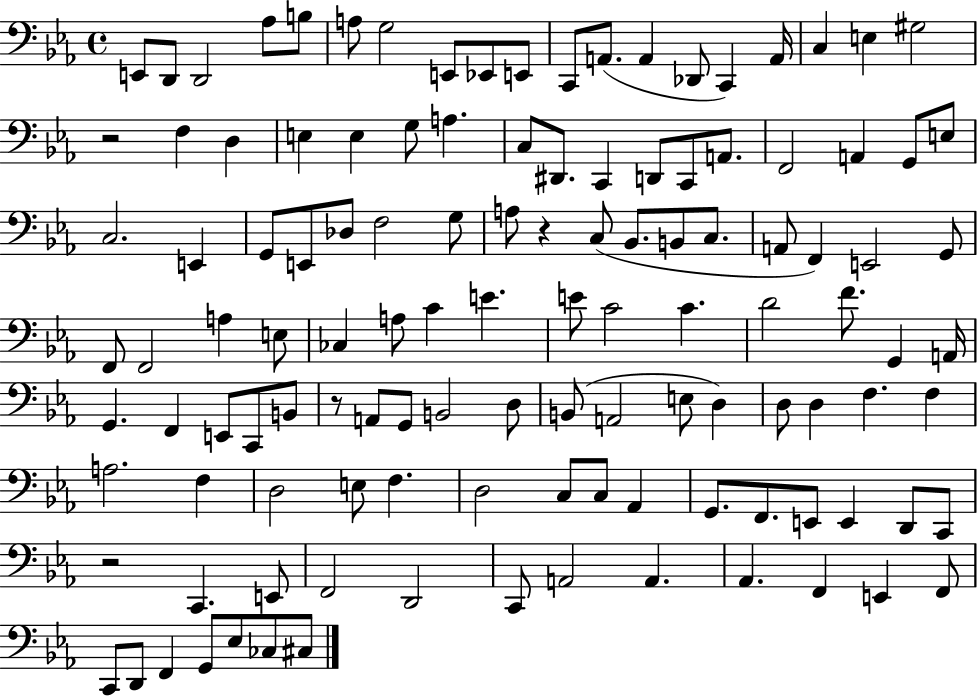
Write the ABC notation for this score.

X:1
T:
M:C
L:1/8
K:Eb clef=bass
=E,, D,, D,,4 A, =B, | =A, G,4 =E,, _E,, =E,, | C,, (=A,,3/2 =A,,2 _D,, C,,2) =A,,/2 | C,2 =E,2 ^G,4 |
z4 F,2 D,2 | =E,2 =E,2 G, =A,3 | C, ^D,,3/2 C,,2 =D,, C,, =A,,3/2 | F,,4 =A,,2 G,, =E, |
C,6 =E,,2 | G,, =E,, _D, F,4 G, | =A, z2 (C, B,,3/2 =B,, C,3/2 | =A,, F,,2) =E,,4 G,, |
F,, F,,4 =A,2 =E, | _C,2 =A, =C2 =E3 | =E C4 C3 | D4 F3/2 G,,2 =A,,/2 |
G,,3 F,,2 =E,, C,, =B,, | z =A,, G,, =B,,4 D, | (=B,, =A,,4 =E, D,2) | D, D,2 F,3 F,2 |
=A,6 F,2 | D,4 =E, F,3 | D,4 C, C, A,,2 | G,,3/2 F,,3/2 =E,, =E,,2 D,, C,, |
z4 C,,3 =E,, | F,,4 D,,4 | C,, =A,,4 =A,,3 | A,,3 F,,2 =E,,2 F,, |
C,, D,, F,,2 G,, E, _C, ^C, |]